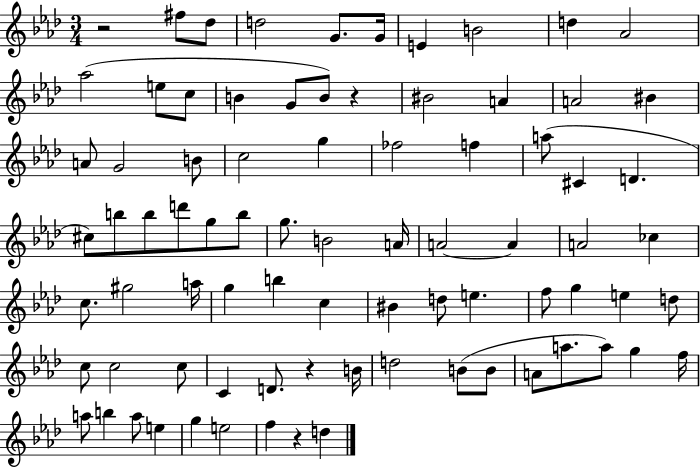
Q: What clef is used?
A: treble